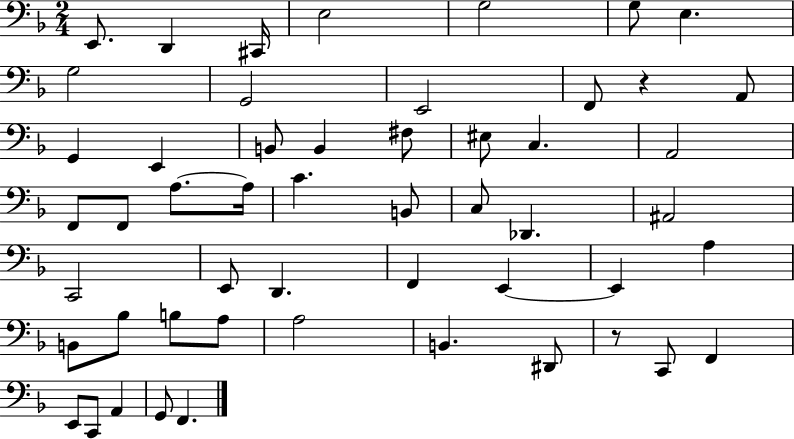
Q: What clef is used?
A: bass